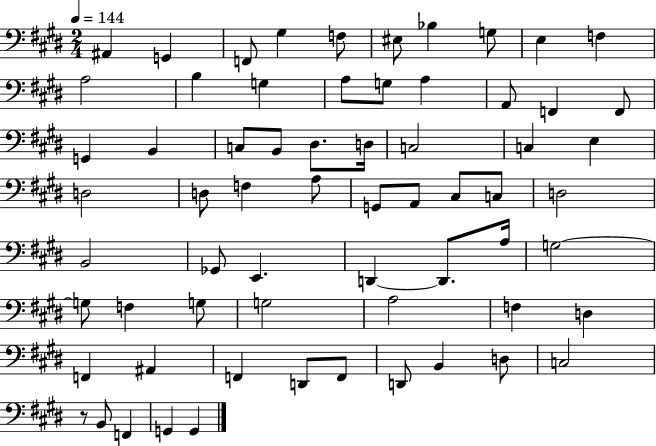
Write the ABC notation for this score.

X:1
T:
M:2/4
L:1/8
Q:1/4=144
K:E clef=bass
^A,,2 =G,,2 | =F,, G,2 =F, | ^E, _B,2 =G, | E,2 =F,2 |
A,4 | B,2 =G,2 | A, =G, A,2 | A,, =F,,2 =F,, |
=G,,2 B,,2 | =C, B,, D,3/2 =D,/2 | =C,4 | =C,2 E,2 |
=D,4 | =D, =F,2 A, | =G,, A,, C, =C, | =D,4 |
B,,4 | _G,, E,,3 | =D,,2- =D,,3/2 A,/2 | =G,4- |
=G, =F,2 =G, | =G,4 | A,4 | =F,2 =D,2 |
=F,,2 ^A,,2 | =F,,2 =D,, =F,, | =D,, B,,2 =D, | =C,4 |
z B,, =F,,2 | =G,,2 =G,,2 |]